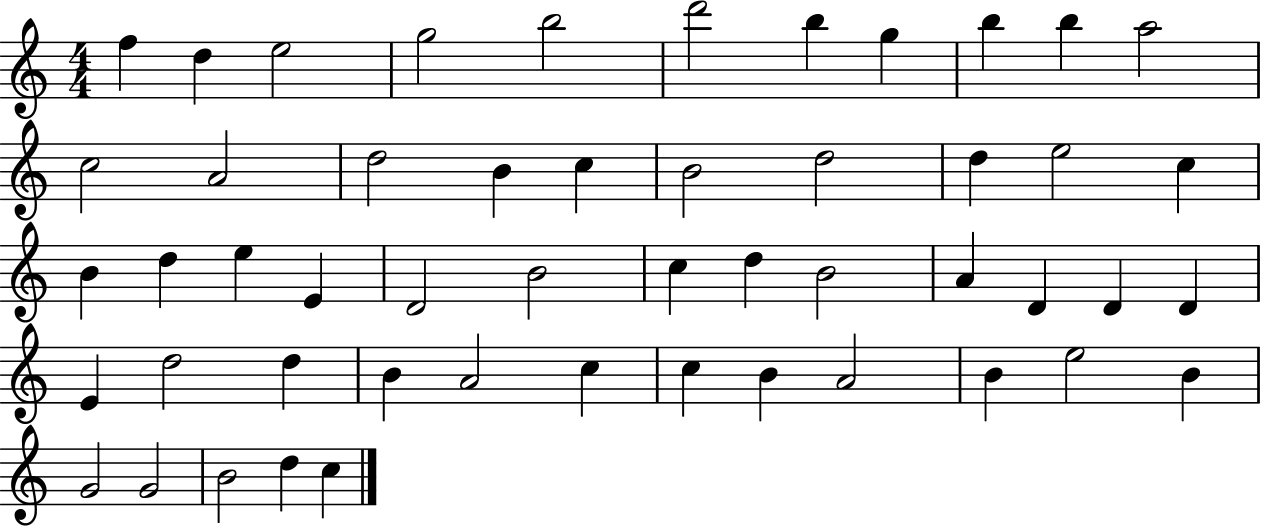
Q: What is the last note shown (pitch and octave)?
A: C5